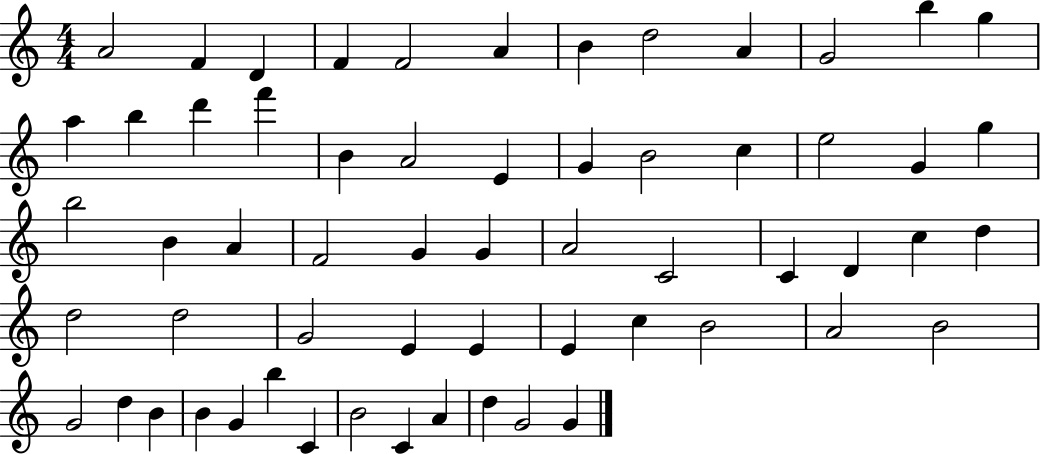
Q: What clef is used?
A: treble